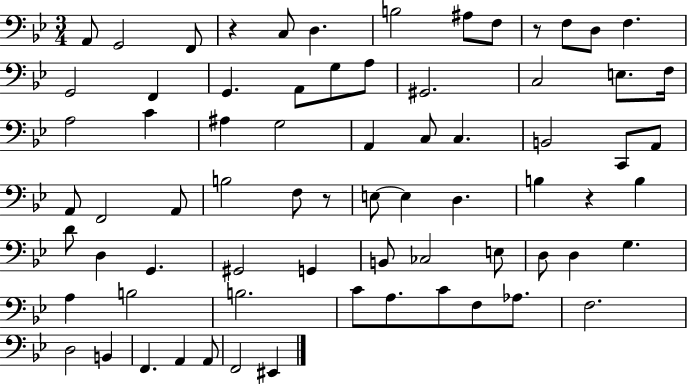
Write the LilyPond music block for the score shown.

{
  \clef bass
  \numericTimeSignature
  \time 3/4
  \key bes \major
  a,8 g,2 f,8 | r4 c8 d4. | b2 ais8 f8 | r8 f8 d8 f4. | \break g,2 f,4 | g,4. a,8 g8 a8 | gis,2. | c2 e8. f16 | \break a2 c'4 | ais4 g2 | a,4 c8 c4. | b,2 c,8 a,8 | \break a,8 f,2 a,8 | b2 f8 r8 | e8~ e4 d4. | b4 r4 b4 | \break d'8 d4 g,4. | gis,2 g,4 | b,8 ces2 e8 | d8 d4 g4. | \break a4 b2 | b2. | c'8 a8. c'8 f8 aes8. | f2. | \break d2 b,4 | f,4. a,4 a,8 | f,2 eis,4 | \bar "|."
}